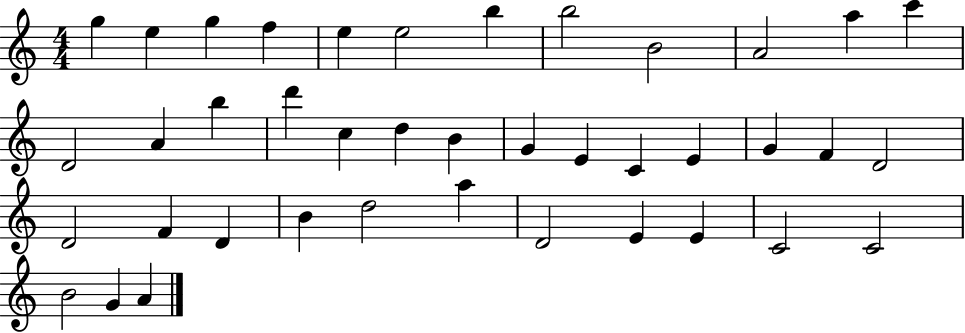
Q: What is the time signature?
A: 4/4